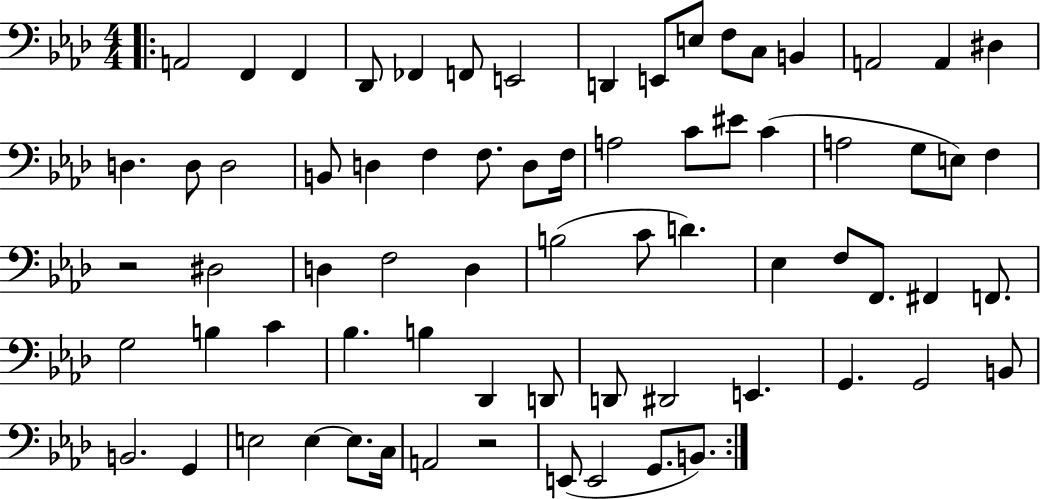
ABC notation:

X:1
T:
M:4/4
L:1/8
K:Ab clef=bass
|: =A,,4 F,,2 F,,2 | D,, _F,,2 =F,, =E,,4 | =D,,2 =E,, =E, F, C, =B,,2 | =A,,4 =A,,2 ^D,2 |
=D,3 =D, =D,4 | =B,, =D,2 F,2 F,3/2 =D, F,/2 | =A,4 C ^E (C2 | =A,4 G, =E,) F,2 |
z4 ^D,4 | =D,2 F,4 =D,2 | (=B,4 C =D3) | E,2 F, F,,3/2 ^F,,2 =F,,3/2 |
G,4 =B,2 C2 | B,3 =B,2 D,,2 =D,, | =D,, ^D,,4 =E,,3 | G,,3 G,,4 =B,, |
=B,,6 G,,2 | =E,4 =E,2- =E,3/2 C,/2 | =A,,4 z4 | (=E,, =E,,4 G,,3/2 =B,,3/2) :|